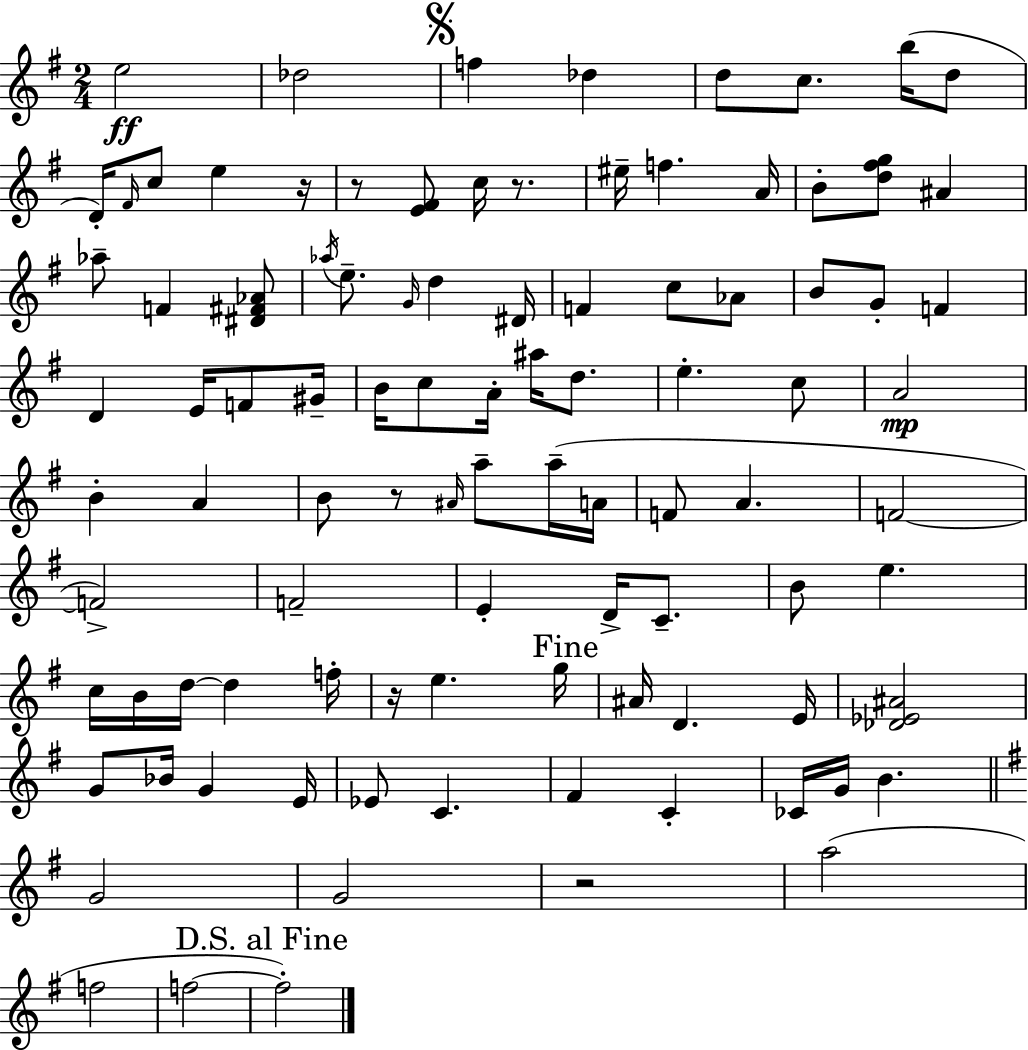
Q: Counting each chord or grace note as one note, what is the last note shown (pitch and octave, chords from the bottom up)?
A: F5